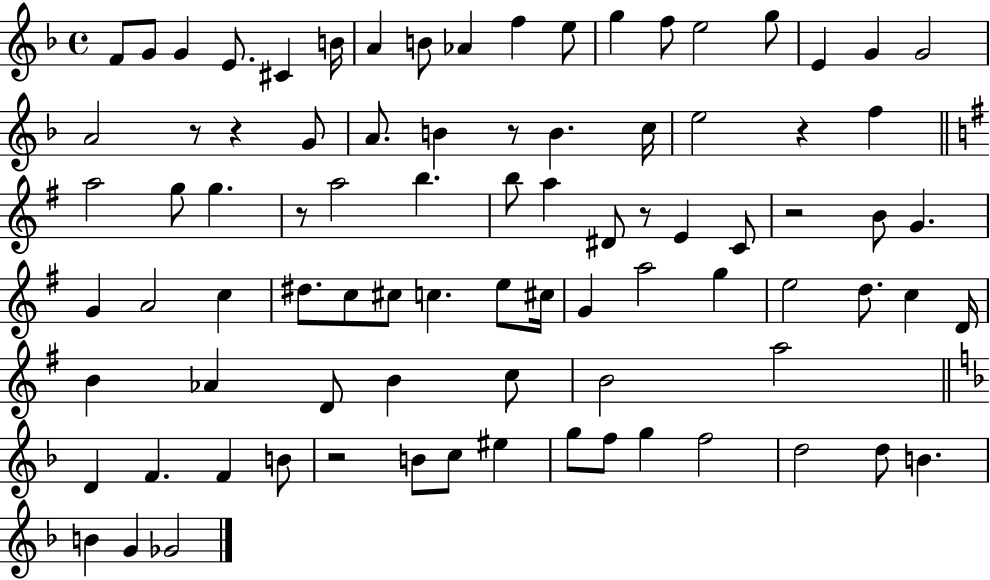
{
  \clef treble
  \time 4/4
  \defaultTimeSignature
  \key f \major
  f'8 g'8 g'4 e'8. cis'4 b'16 | a'4 b'8 aes'4 f''4 e''8 | g''4 f''8 e''2 g''8 | e'4 g'4 g'2 | \break a'2 r8 r4 g'8 | a'8. b'4 r8 b'4. c''16 | e''2 r4 f''4 | \bar "||" \break \key e \minor a''2 g''8 g''4. | r8 a''2 b''4. | b''8 a''4 dis'8 r8 e'4 c'8 | r2 b'8 g'4. | \break g'4 a'2 c''4 | dis''8. c''8 cis''8 c''4. e''8 cis''16 | g'4 a''2 g''4 | e''2 d''8. c''4 d'16 | \break b'4 aes'4 d'8 b'4 c''8 | b'2 a''2 | \bar "||" \break \key f \major d'4 f'4. f'4 b'8 | r2 b'8 c''8 eis''4 | g''8 f''8 g''4 f''2 | d''2 d''8 b'4. | \break b'4 g'4 ges'2 | \bar "|."
}